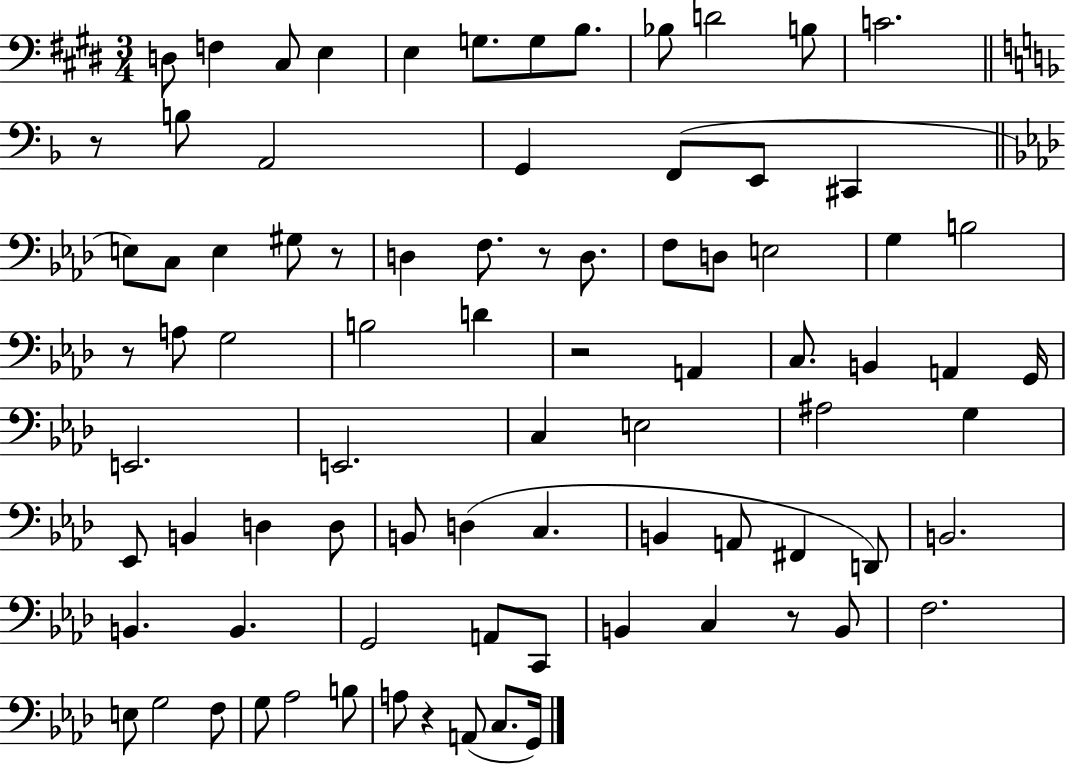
{
  \clef bass
  \numericTimeSignature
  \time 3/4
  \key e \major
  d8 f4 cis8 e4 | e4 g8. g8 b8. | bes8 d'2 b8 | c'2. | \break \bar "||" \break \key f \major r8 b8 a,2 | g,4 f,8( e,8 cis,4 | \bar "||" \break \key aes \major e8) c8 e4 gis8 r8 | d4 f8. r8 d8. | f8 d8 e2 | g4 b2 | \break r8 a8 g2 | b2 d'4 | r2 a,4 | c8. b,4 a,4 g,16 | \break e,2. | e,2. | c4 e2 | ais2 g4 | \break ees,8 b,4 d4 d8 | b,8 d4( c4. | b,4 a,8 fis,4 d,8) | b,2. | \break b,4. b,4. | g,2 a,8 c,8 | b,4 c4 r8 b,8 | f2. | \break e8 g2 f8 | g8 aes2 b8 | a8 r4 a,8( c8. g,16) | \bar "|."
}